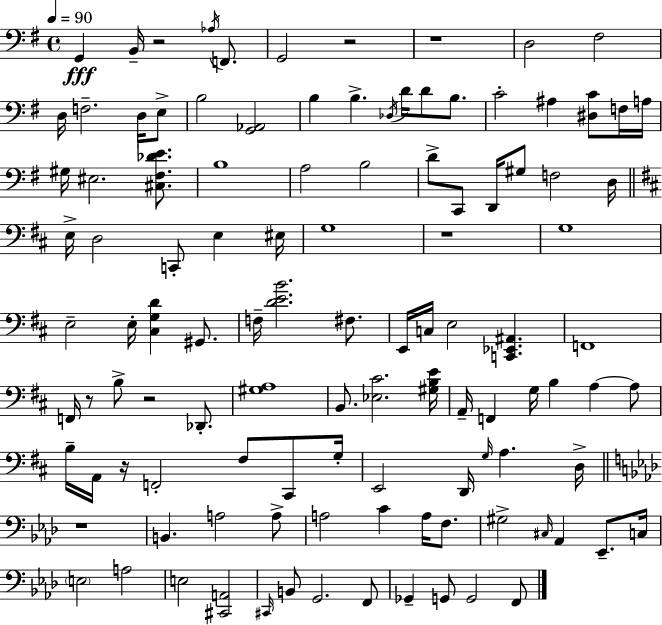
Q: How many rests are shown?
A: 8